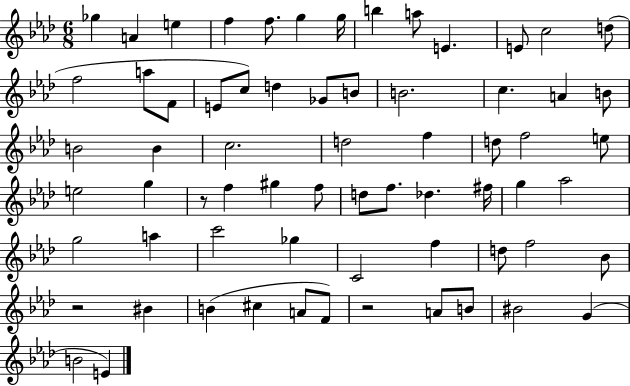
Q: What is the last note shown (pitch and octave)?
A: E4